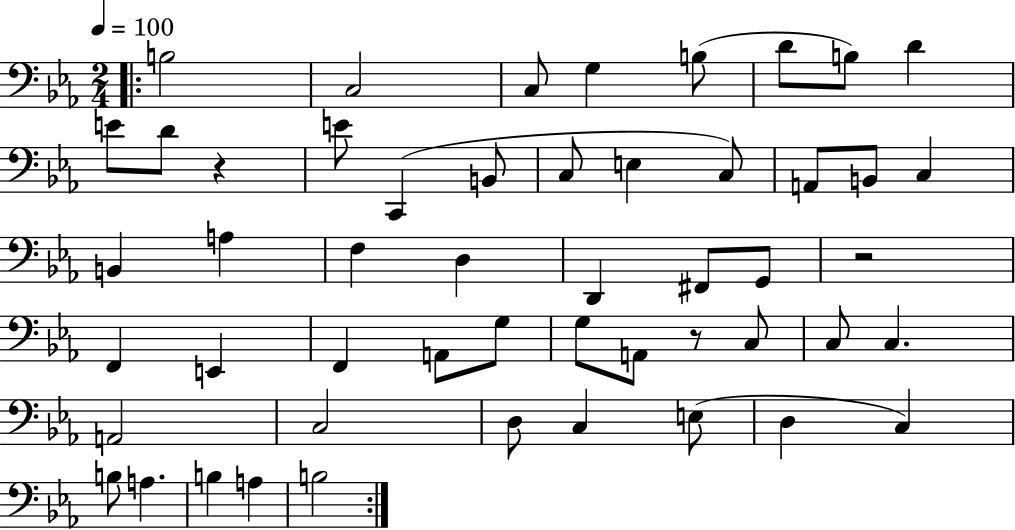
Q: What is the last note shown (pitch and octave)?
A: B3